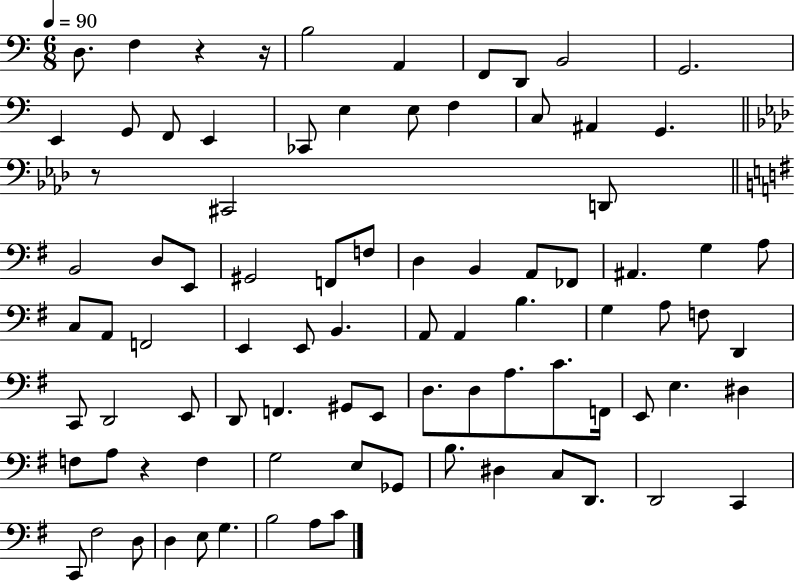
X:1
T:
M:6/8
L:1/8
Q:1/4=90
K:C clef=bass
D,3/2 F,2 z2 z/2 | B,4 A,,2 | F,, D,, B,,4 | G,,6 |
E,,2 G,, F,, E,,2 | _C,, E,2 E, F,2 | C, ^A,,2 G,,3 ||
K:Fm clef=bass
z ^C,,4 =D,, ||
K:G clef=bass
B,,4 D, E,, | ^G,,4 =F,, =F, | D,2 B,,2 A,, _F,, | ^A,,3 G,2 =A, |
C, A,, =F,,4 | E,,2 E,, B,,3 | A,, A,,2 B,3 | G,2 A, =F, D,,2 |
C,, D,,4 E,, | D,, =F,,3 ^G,, E,, | D,3/2 D, A,3/2 C3/2 =F,,/2 | E,, E,3 ^D,2 |
=F, A, z2 =F,2 | G,4 E, _G,, | B,3/2 ^D,2 C, =D,,3/2 | D,,4 C,,2 |
C,, F,4 D, | D,2 E, G,3 | B,4 A, C |]